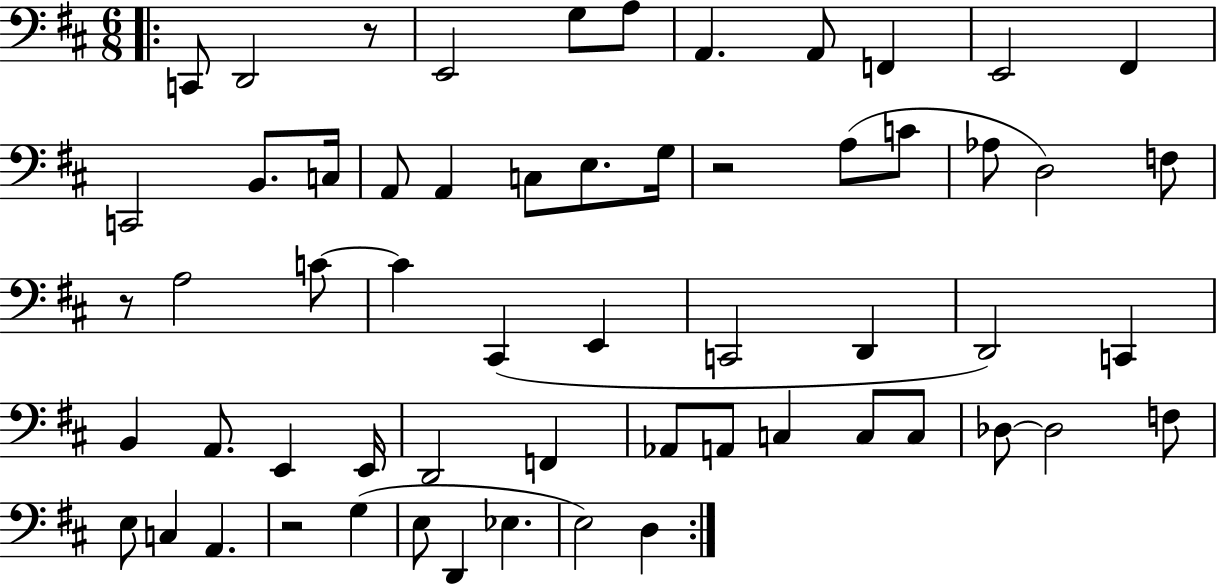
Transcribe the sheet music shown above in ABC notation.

X:1
T:
M:6/8
L:1/8
K:D clef=bass
|: =C,, D,,4 z | E,,4 G, A, | A,,3 A,, =F,,2 | E,,4 F,,2 |
=C,,4 B,,3/2 =C,/2 | A,, A,,2 =C, E,3/2 G,/2 | z4 (A, =C | _A, D,4) =F, |
z A,4 =C- | =C2 (^C,,2 E,,2 | =C,,4 D,,2 | D,,4) =C,,2 |
B,,2 A,,3/2 E,,2 E,,/2 | D,,4 =F,,2 | _A,, =A,, =C,2 =C, =C, | _D,- _D,4 =F, |
E, =C,2 A,,3 | z4 (G,2 | E, D,,2 _E,3 | E,4) D,2 :|